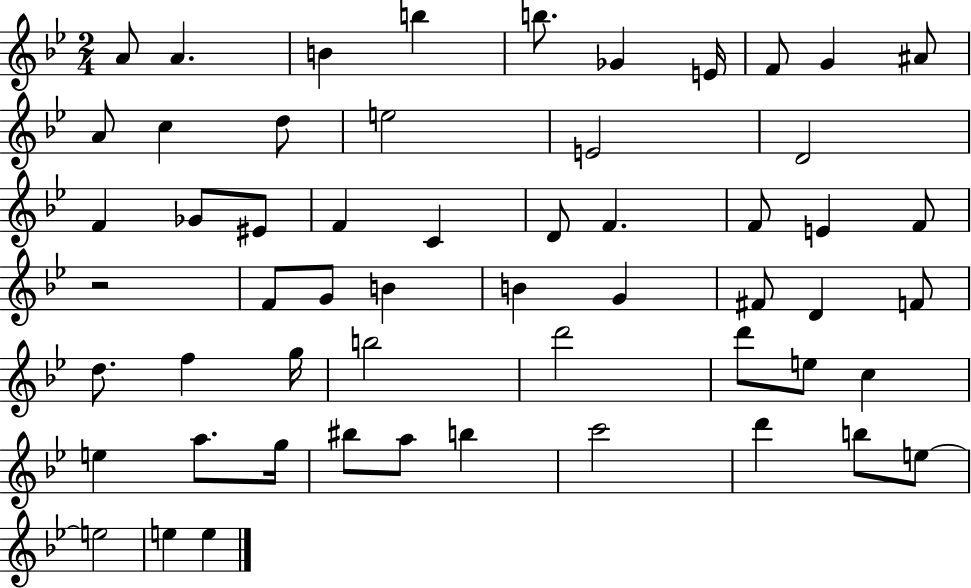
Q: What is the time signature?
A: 2/4